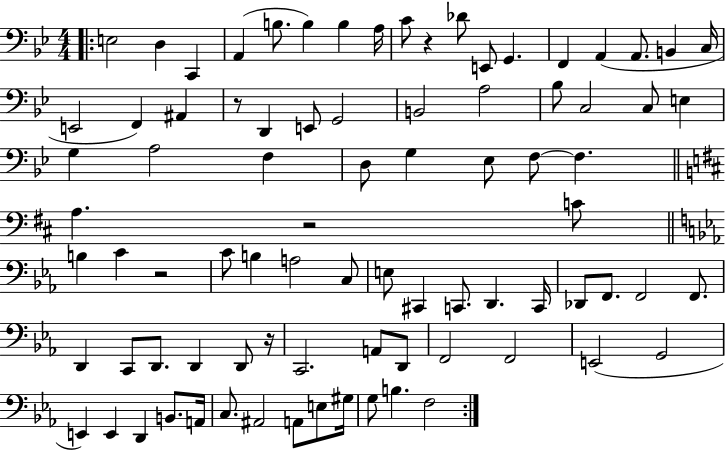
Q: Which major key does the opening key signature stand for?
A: Bb major